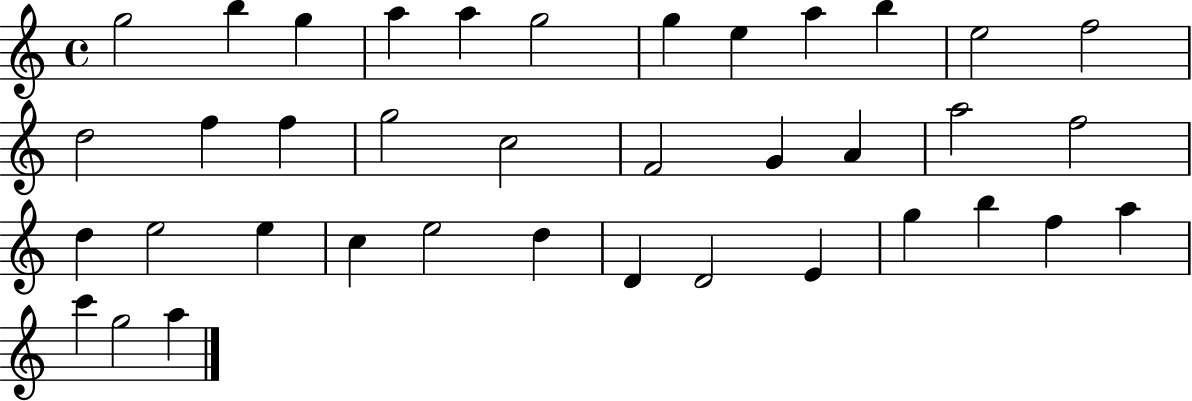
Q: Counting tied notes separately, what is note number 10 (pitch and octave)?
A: B5